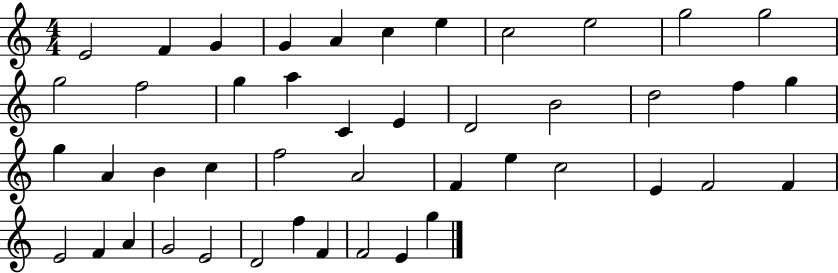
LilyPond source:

{
  \clef treble
  \numericTimeSignature
  \time 4/4
  \key c \major
  e'2 f'4 g'4 | g'4 a'4 c''4 e''4 | c''2 e''2 | g''2 g''2 | \break g''2 f''2 | g''4 a''4 c'4 e'4 | d'2 b'2 | d''2 f''4 g''4 | \break g''4 a'4 b'4 c''4 | f''2 a'2 | f'4 e''4 c''2 | e'4 f'2 f'4 | \break e'2 f'4 a'4 | g'2 e'2 | d'2 f''4 f'4 | f'2 e'4 g''4 | \break \bar "|."
}